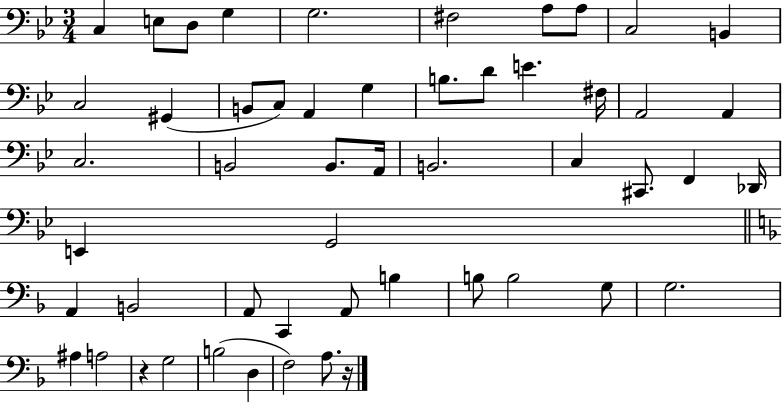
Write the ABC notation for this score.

X:1
T:
M:3/4
L:1/8
K:Bb clef=bass
C,2 =E, D, G,2 | G,6 | ^F,4 A, A, | C,4 =B,,2 |
C,4 (^G,,2 | =B,, C,) A,,2 G,2 | =B,3/2 D =E3 ^F,/2 | A,,4 A,,2 |
C,6 | =B,,4 =B,,3/2 A,,/2 | =B,,6 | C,2 ^C,,3/2 F,,2 _D,,/2 |
=E,,2 G,,4 ||
K:F clef=bass
A,,2 =B,,4 | A,, C,,2 A,, =B,2 | =B, =B,4 G, | G,6 |
^A,2 =A,4 | z2 G,4 | (=B,4 D,2 | F,4) A,3/2 z/2 |]